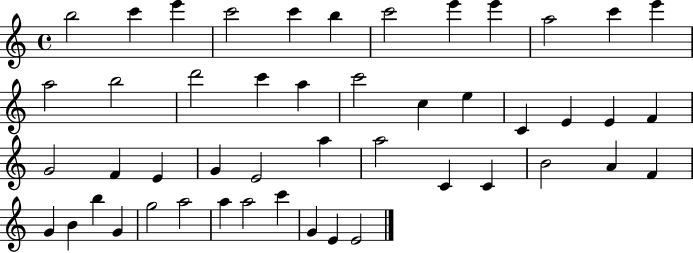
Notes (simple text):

B5/h C6/q E6/q C6/h C6/q B5/q C6/h E6/q E6/q A5/h C6/q E6/q A5/h B5/h D6/h C6/q A5/q C6/h C5/q E5/q C4/q E4/q E4/q F4/q G4/h F4/q E4/q G4/q E4/h A5/q A5/h C4/q C4/q B4/h A4/q F4/q G4/q B4/q B5/q G4/q G5/h A5/h A5/q A5/h C6/q G4/q E4/q E4/h